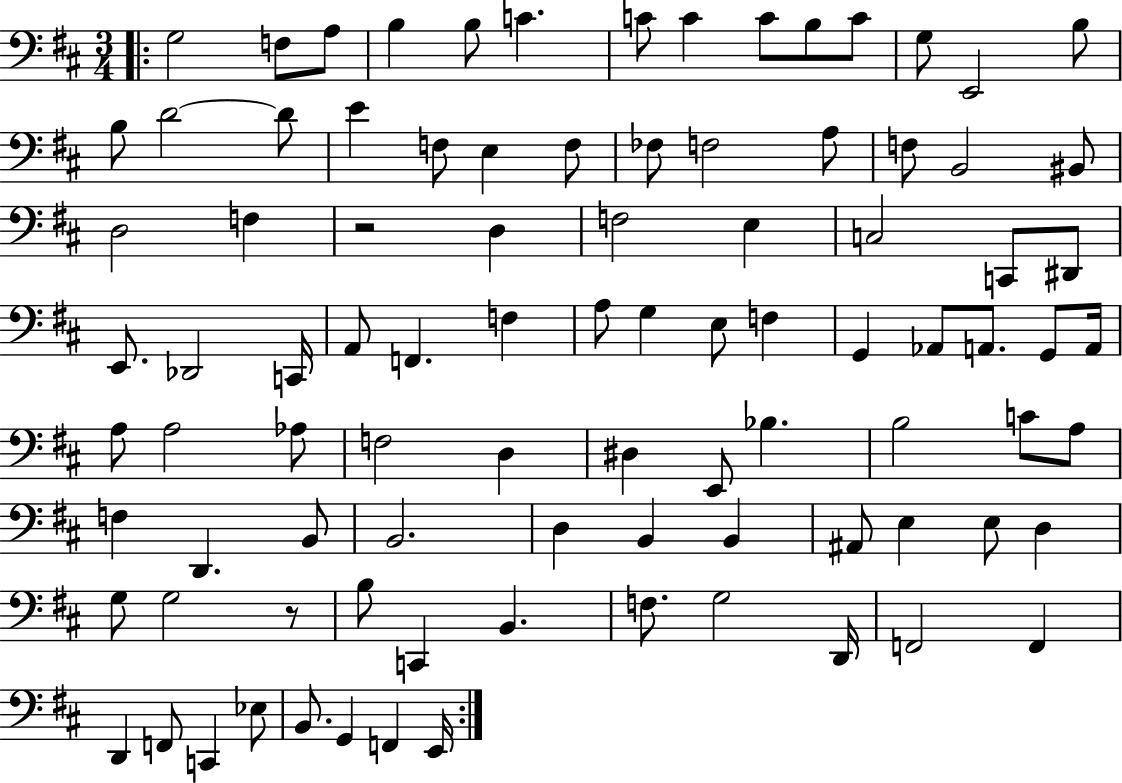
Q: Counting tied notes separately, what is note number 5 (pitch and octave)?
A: B3